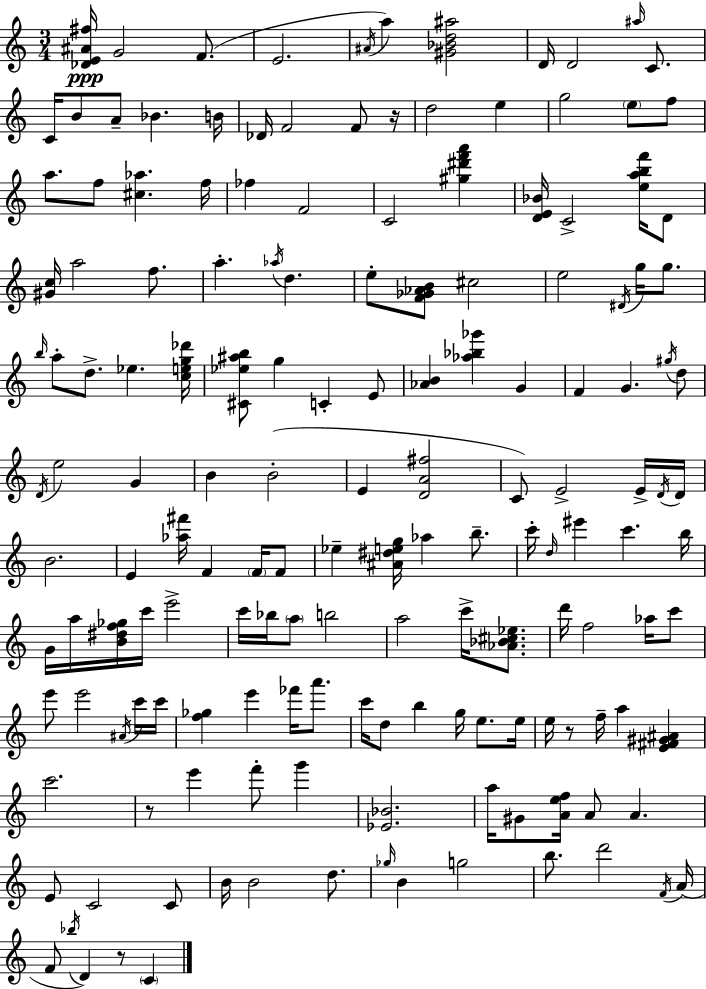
[Db4,E4,A#4,F#5]/s G4/h F4/e. E4/h. {A#4/s} A5/q [G#4,Bb4,D5,A#5]/h D4/s D4/h {A#5/s} C4/e. C4/s B4/e A4/e Bb4/q. B4/s Db4/s F4/h F4/e R/s D5/h E5/q G5/h E5/e F5/e A5/e. F5/e [C#5,Ab5]/q. F5/s Fb5/q F4/h C4/h [G#5,D#6,F6,A6]/q [D4,E4,Bb4]/s C4/h [E5,A5,B5,F6]/s D4/e [G#4,C5]/s A5/h F5/e. A5/q. {Ab5/s} D5/q. E5/e [F4,Gb4,Ab4,B4]/e C#5/h E5/h {D#4/s} G5/s G5/e. {B5/s} A5/e D5/e. Eb5/q. [C5,E5,G5,Db6]/s [C#4,Eb5,A#5,B5]/e G5/q C4/q E4/e [Ab4,B4]/q [Ab5,Bb5,Gb6]/q G4/q F4/q G4/q. {G#5/s} D5/e {D4/s} E5/h G4/q B4/q B4/h E4/q [D4,A4,F#5]/h C4/e E4/h E4/s {D4/s} D4/s B4/h. E4/q [Ab5,F#6]/s F4/q F4/s F4/e Eb5/q [A#4,D#5,E5,G5]/s Ab5/q B5/e. C6/s {D5/s} E#6/q C6/q. B5/s G4/s A5/s [B4,D#5,F5,Gb5]/s C6/s E6/h C6/s Bb5/s A5/e B5/h A5/h C6/s [Ab4,Bb4,C#5,Eb5]/e. D6/s F5/h Ab5/s C6/e E6/e E6/h {A#4/s} C6/s C6/s [F5,Gb5]/q E6/q Fb6/s A6/e. C6/s D5/e B5/q G5/s E5/e. E5/s E5/s R/e F5/s A5/q [E4,F#4,G#4,A#4]/q C6/h. R/e E6/q F6/e G6/q [Eb4,Bb4]/h. A5/s G#4/e [A4,E5,F5]/s A4/e A4/q. E4/e C4/h C4/e B4/s B4/h D5/e. {Gb5/s} B4/q G5/h B5/e. D6/h {F4/s} A4/s F4/e {Bb5/s} D4/q R/e C4/q